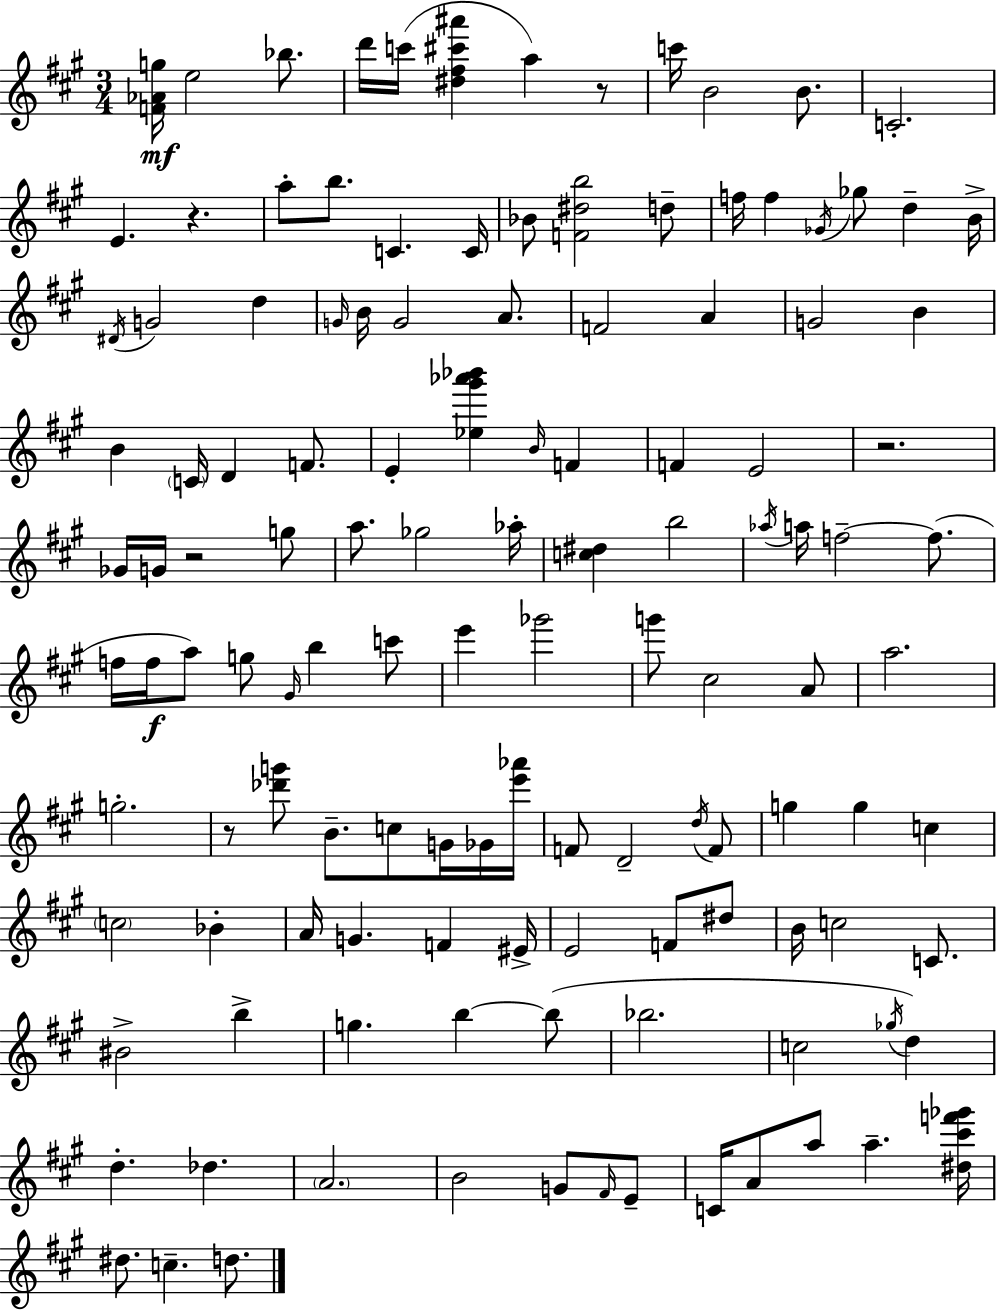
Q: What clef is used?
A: treble